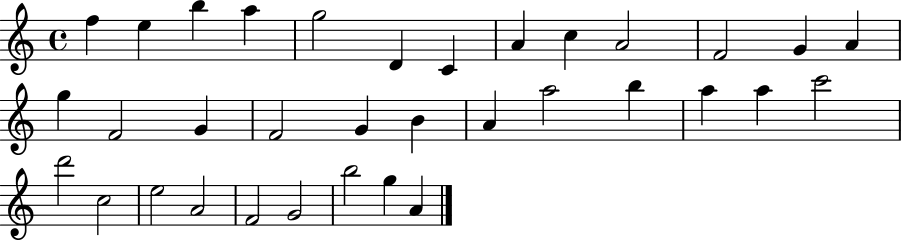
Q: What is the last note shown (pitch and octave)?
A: A4